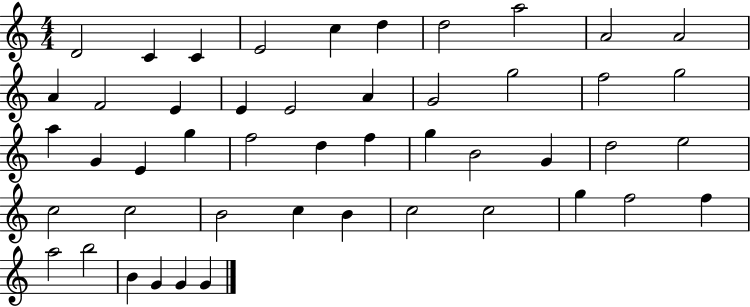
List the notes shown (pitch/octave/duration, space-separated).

D4/h C4/q C4/q E4/h C5/q D5/q D5/h A5/h A4/h A4/h A4/q F4/h E4/q E4/q E4/h A4/q G4/h G5/h F5/h G5/h A5/q G4/q E4/q G5/q F5/h D5/q F5/q G5/q B4/h G4/q D5/h E5/h C5/h C5/h B4/h C5/q B4/q C5/h C5/h G5/q F5/h F5/q A5/h B5/h B4/q G4/q G4/q G4/q